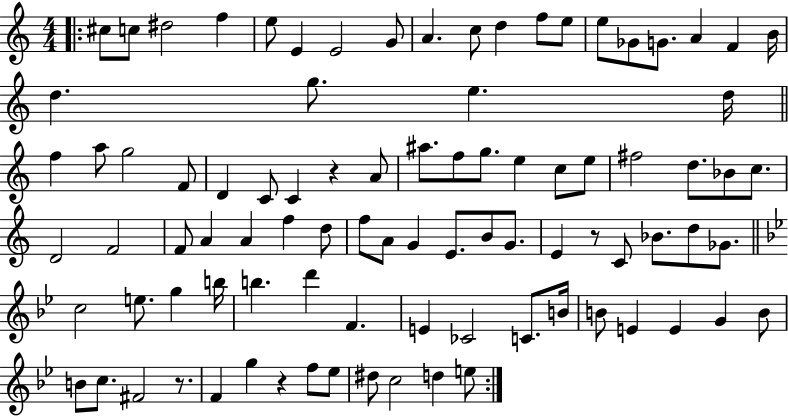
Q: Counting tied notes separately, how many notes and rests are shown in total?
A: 90